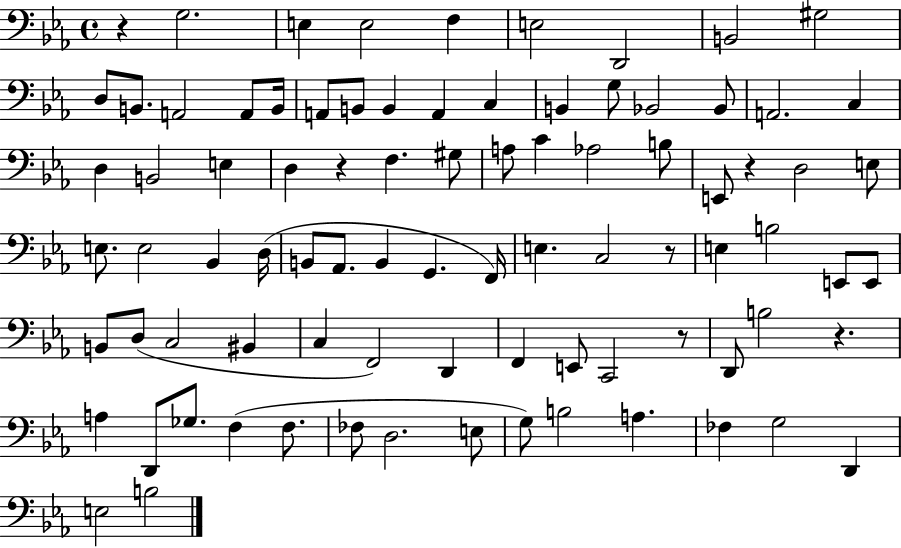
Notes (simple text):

R/q G3/h. E3/q E3/h F3/q E3/h D2/h B2/h G#3/h D3/e B2/e. A2/h A2/e B2/s A2/e B2/e B2/q A2/q C3/q B2/q G3/e Bb2/h Bb2/e A2/h. C3/q D3/q B2/h E3/q D3/q R/q F3/q. G#3/e A3/e C4/q Ab3/h B3/e E2/e R/q D3/h E3/e E3/e. E3/h Bb2/q D3/s B2/e Ab2/e. B2/q G2/q. F2/s E3/q. C3/h R/e E3/q B3/h E2/e E2/e B2/e D3/e C3/h B#2/q C3/q F2/h D2/q F2/q E2/e C2/h R/e D2/e B3/h R/q. A3/q D2/e Gb3/e. F3/q F3/e. Fb3/e D3/h. E3/e G3/e B3/h A3/q. Fb3/q G3/h D2/q E3/h B3/h